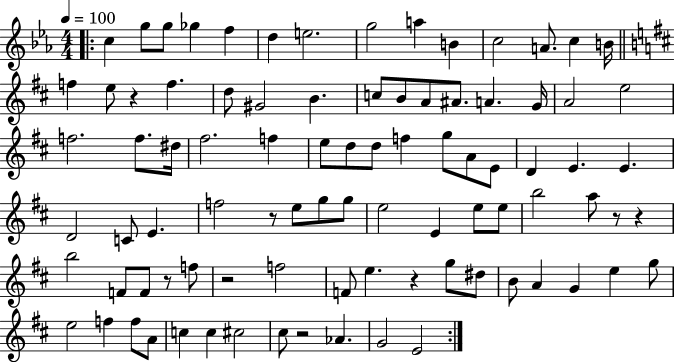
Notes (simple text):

C5/q G5/e G5/e Gb5/q F5/q D5/q E5/h. G5/h A5/q B4/q C5/h A4/e. C5/q B4/s F5/q E5/e R/q F5/q. D5/e G#4/h B4/q. C5/e B4/e A4/e A#4/e. A4/q. G4/s A4/h E5/h F5/h. F5/e. D#5/s F#5/h. F5/q E5/e D5/e D5/e F5/q G5/e A4/e E4/e D4/q E4/q. E4/q. D4/h C4/e E4/q. F5/h R/e E5/e G5/e G5/e E5/h E4/q E5/e E5/e B5/h A5/e R/e R/q B5/h F4/e F4/e R/e F5/e R/h F5/h F4/e E5/q. R/q G5/e D#5/e B4/e A4/q G4/q E5/q G5/e E5/h F5/q F5/e A4/e C5/q C5/q C#5/h C#5/e R/h Ab4/q. G4/h E4/h